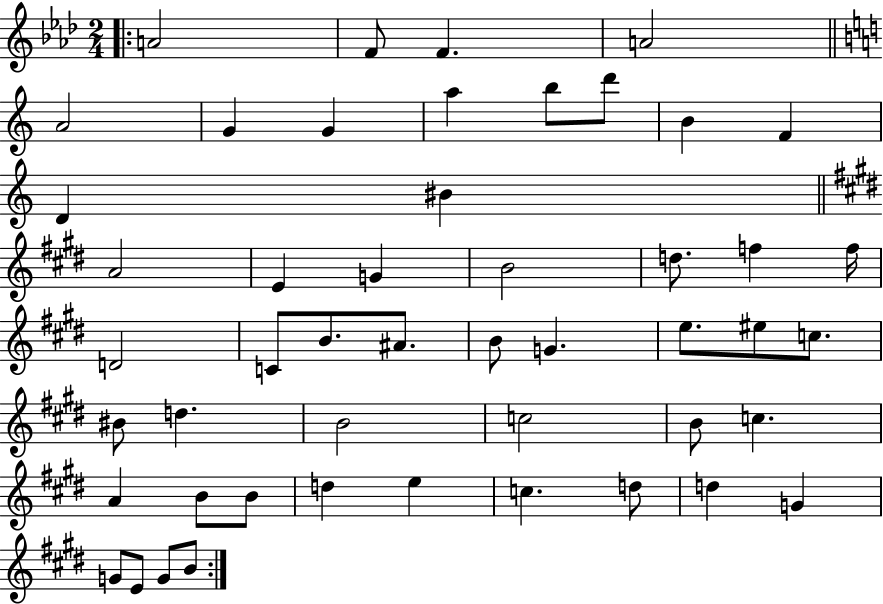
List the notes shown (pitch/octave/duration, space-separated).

A4/h F4/e F4/q. A4/h A4/h G4/q G4/q A5/q B5/e D6/e B4/q F4/q D4/q B#4/q A4/h E4/q G4/q B4/h D5/e. F5/q F5/s D4/h C4/e B4/e. A#4/e. B4/e G4/q. E5/e. E#5/e C5/e. B#4/e D5/q. B4/h C5/h B4/e C5/q. A4/q B4/e B4/e D5/q E5/q C5/q. D5/e D5/q G4/q G4/e E4/e G4/e B4/e